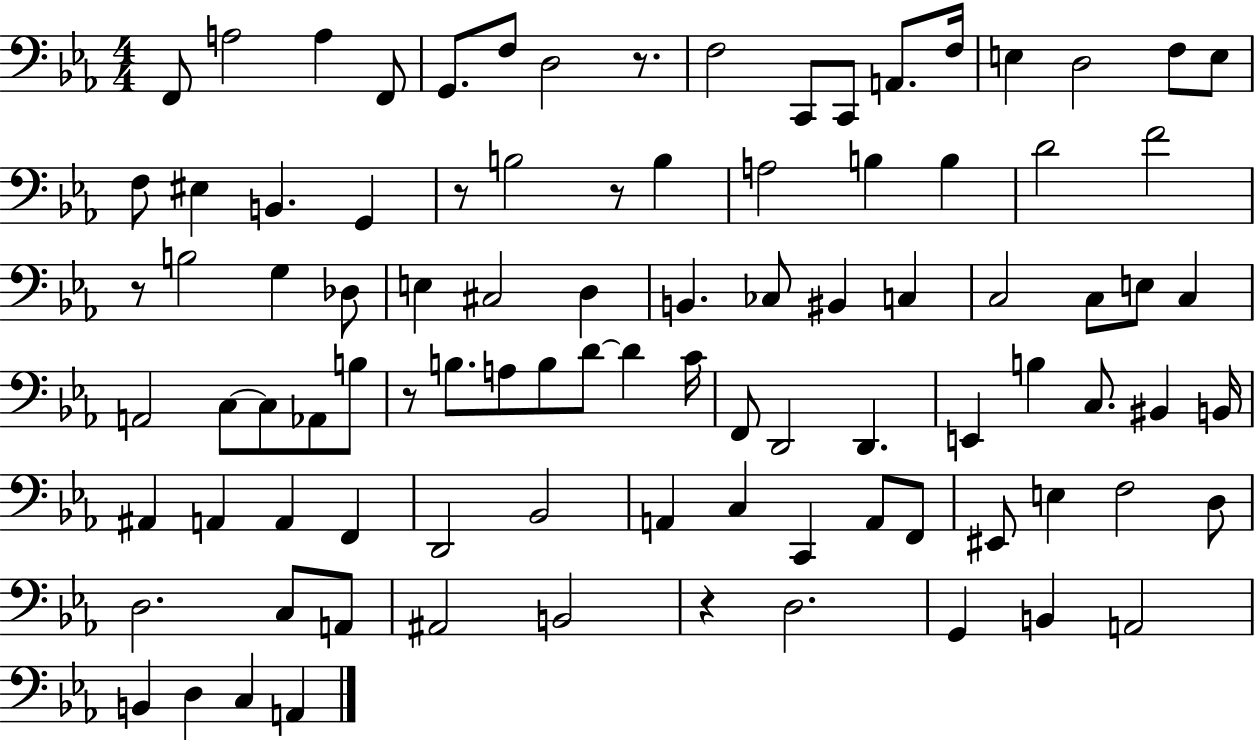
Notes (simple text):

F2/e A3/h A3/q F2/e G2/e. F3/e D3/h R/e. F3/h C2/e C2/e A2/e. F3/s E3/q D3/h F3/e E3/e F3/e E#3/q B2/q. G2/q R/e B3/h R/e B3/q A3/h B3/q B3/q D4/h F4/h R/e B3/h G3/q Db3/e E3/q C#3/h D3/q B2/q. Cb3/e B#2/q C3/q C3/h C3/e E3/e C3/q A2/h C3/e C3/e Ab2/e B3/e R/e B3/e. A3/e B3/e D4/e D4/q C4/s F2/e D2/h D2/q. E2/q B3/q C3/e. B#2/q B2/s A#2/q A2/q A2/q F2/q D2/h Bb2/h A2/q C3/q C2/q A2/e F2/e E#2/e E3/q F3/h D3/e D3/h. C3/e A2/e A#2/h B2/h R/q D3/h. G2/q B2/q A2/h B2/q D3/q C3/q A2/q